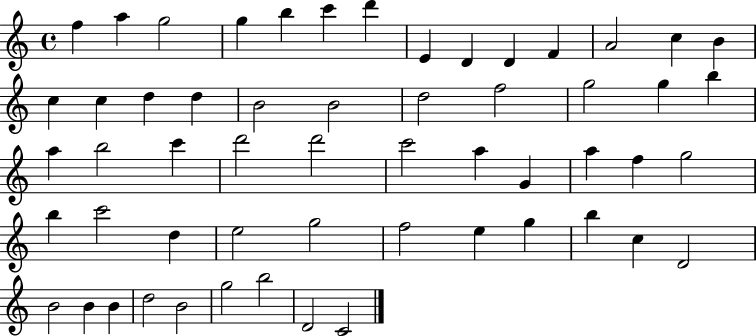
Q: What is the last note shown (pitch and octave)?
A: C4